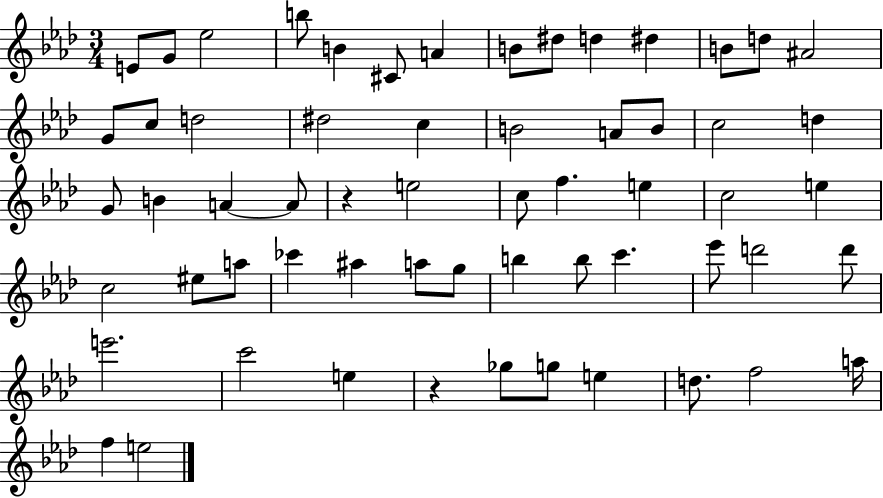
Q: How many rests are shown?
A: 2